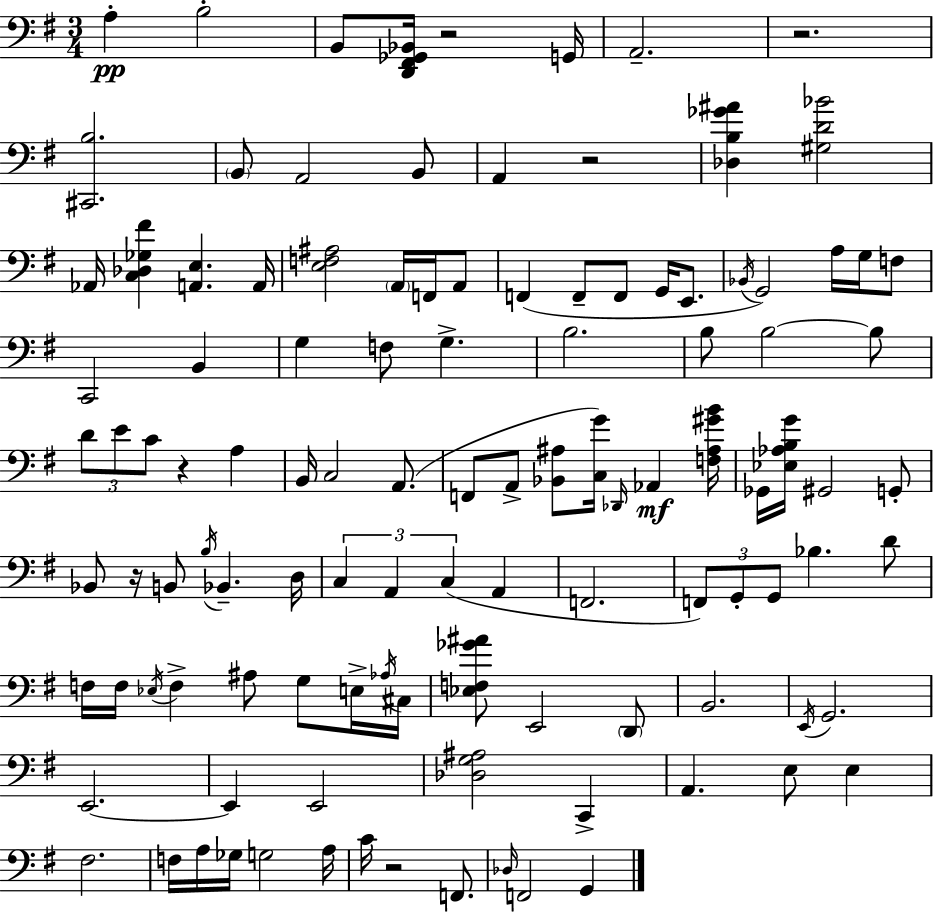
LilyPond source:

{
  \clef bass
  \numericTimeSignature
  \time 3/4
  \key g \major
  a4-.\pp b2-. | b,8 <d, fis, ges, bes,>16 r2 g,16 | a,2.-- | r2. | \break <cis, b>2. | \parenthesize b,8 a,2 b,8 | a,4 r2 | <des b ges' ais'>4 <gis d' bes'>2 | \break aes,16 <c des ges fis'>4 <a, e>4. a,16 | <e f ais>2 \parenthesize a,16 f,16 a,8 | f,4( f,8-- f,8 g,16 e,8. | \acciaccatura { bes,16 }) g,2 a16 g16 f8 | \break c,2 b,4 | g4 f8 g4.-> | b2. | b8 b2~ b8 | \break \tuplet 3/2 { d'8 e'8 c'8 } r4 a4 | b,16 c2 a,8.( | f,8 a,8-> <bes, ais>8 <c g'>16) \grace { des,16 } aes,4\mf <f ais gis' b'>16 | ges,16 <ees aes b g'>16 gis,2 g,8-. | \break bes,8 r16 b,8 \acciaccatura { b16 } bes,4.-- d16 | \tuplet 3/2 { c4 a,4 c4( } a,4 | f,2. | \tuplet 3/2 { f,8) g,8-. g,8 } bes4. d'8 | \break f16 f16 \acciaccatura { ees16 } f4-> ais8 g8 e16-> \acciaccatura { aes16 } cis16 | <ees f ges' ais'>8 e,2 \parenthesize d,8 | b,2. | \acciaccatura { e,16 } g,2. | \break e,2.~ | e,4 e,2 | <des g ais>2 c,4-> | a,4. e8 e4 | \break fis2. | f16 a16 ges16 g2 a16 | c'16 r2 f,8. | \grace { des16 } f,2 g,4 | \break \bar "|."
}